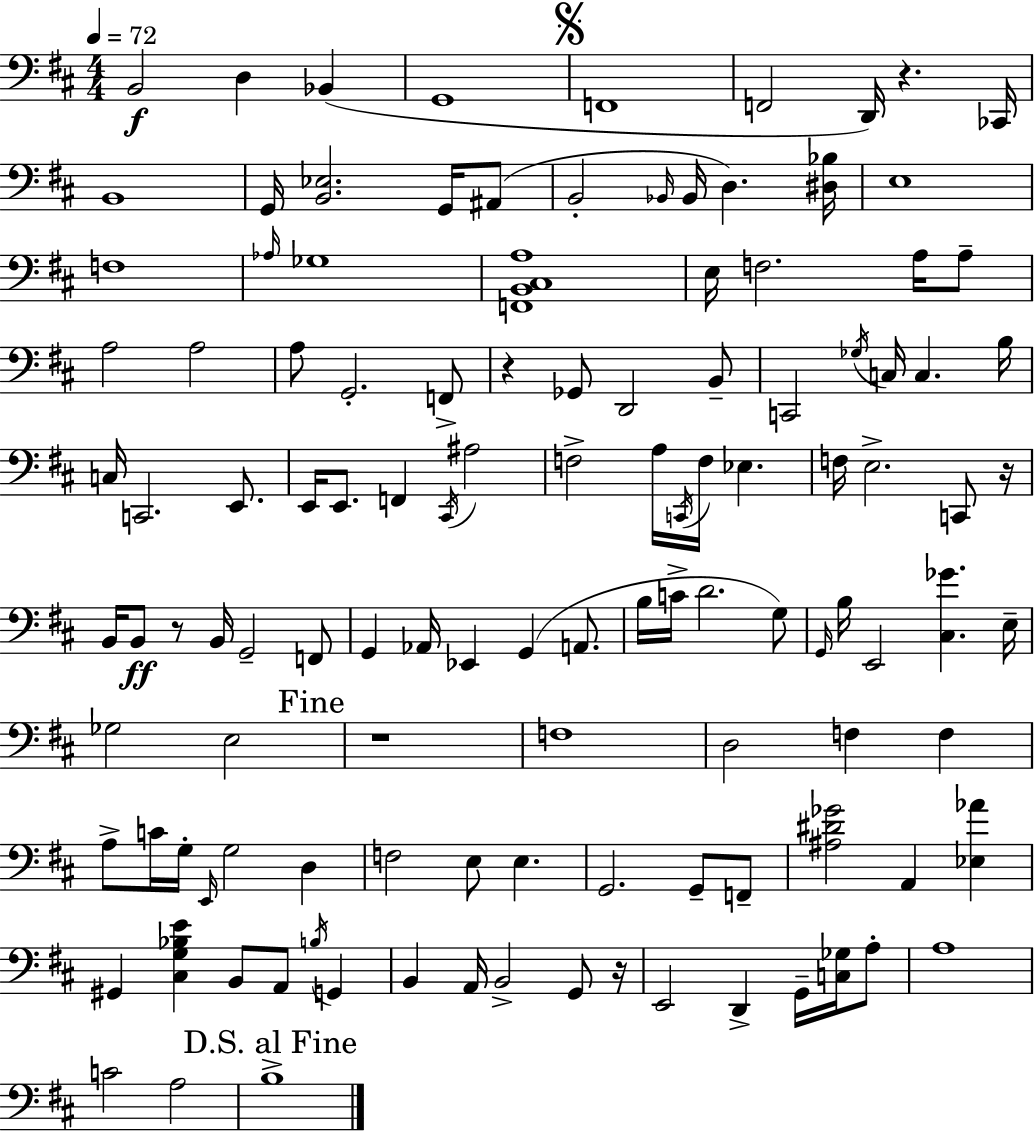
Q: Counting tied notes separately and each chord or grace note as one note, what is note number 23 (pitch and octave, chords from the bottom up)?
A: [F2,B2,C#3,A3]